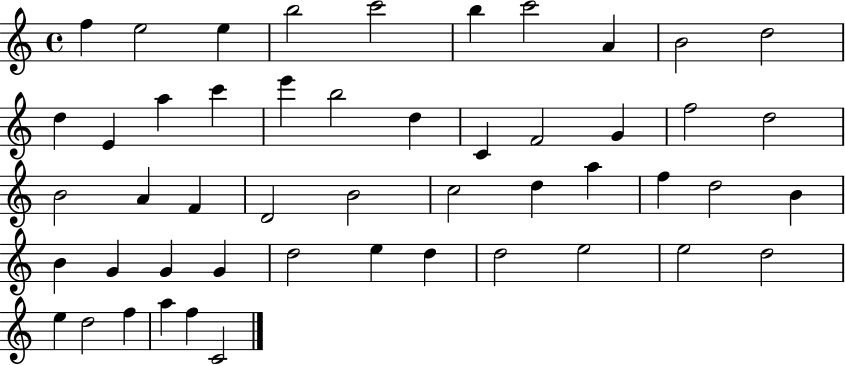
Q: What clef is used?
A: treble